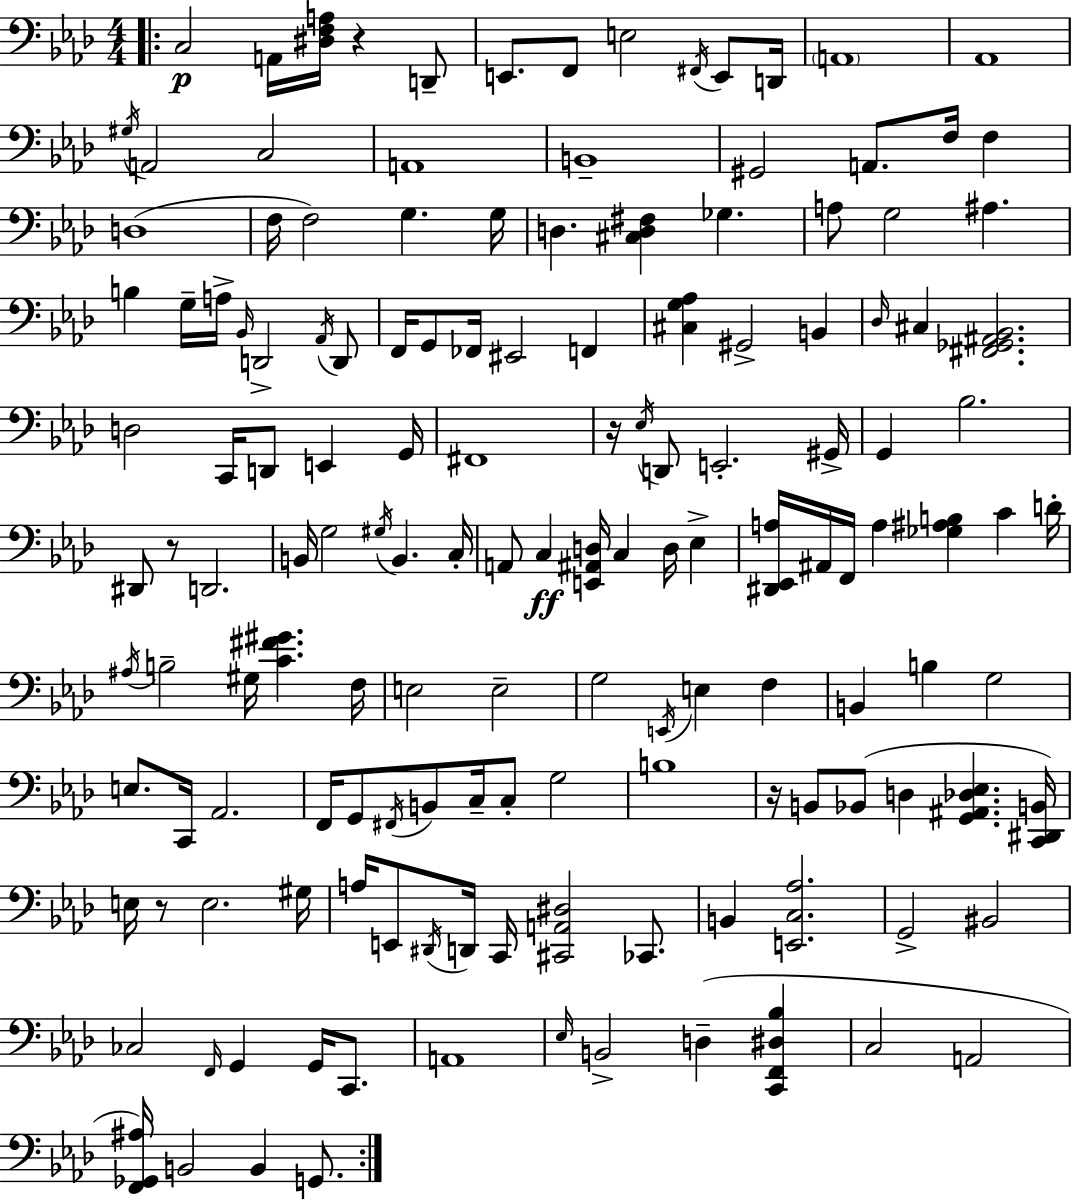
X:1
T:
M:4/4
L:1/8
K:Ab clef=bass
|: !p!C,4 =A,,/2 [^D,F,=A,]/2 z2 !tenuto!=D,, | =E,,3/2 F,, =E,4 {/^F,,/2} =E,, =D,,/2 | =A,,8 | A,,8 |
{/^G,/2} =A,,4 C,4 | =A,,8 | !tenuto!=B,,8 | ^G,,4 =A,,3/2 F,/2 F,2 |
(=D,8 | F,/2 F,4) G,3 G,/2 | =D,3 [^C,=D,^F,]2 _G,3 | =A, G,4 ^A,3 |
=B,2 !tenuto!G,/2 !accent!=A,/2 {_B,,/2} !accent!=D,,4 {/_A,,/2} =D,, | F,,/2 G,, _F,,/2 ^E,,4 =F,,2 | [^C,G,A,]2 !accent!^G,,4 =B,,2 | {D,/2} ^C,2 [^F,,_G,,^A,,B,,]6 |
=D,4 C,,/2 =D,, =E,,2 G,,/2 | ^F,,8 | z/2 {/E,/2} =D,, .=E,,6 !accent!^G,,/2 | G,,2 B,6 |
^D,, z =D,,6 | =B,,/2 G,4 {/^G,/2} =B,,3 .C,/2 | =A,, !ff!C,2 [=E,,^A,,=D,]/2 C,2 =D,/2 !accent!_E,2 | [^D,,E,,=A,]/2 ^A,,/2 F,,/2 =A,2 [_G,^A,=B,]2 C2 .=D/2 |
{/^A,/2} !tenuto!=B,4 ^G,/2 [C^F^G]3 =F,/2 | =E,4 !tenuto!=E,4 | G,4 {/=E,,/2} =E,2 F,2 | =B,,2 =B,2 G,4 |
=E,3/2 C,,/2 A,,6 | F,,/2 G,, {/^F,,/2} =B,, !tenuto!C,/2 .C, G,4 | =B,8 | z/2 =B,, (_B,, =D,2 [G,,^A,,_D,E,]3 [C,,^D,,=B,,]/2) |
=E,/2 z =E,6 ^G,/2 | =A,/2 =E,, {/^D,,/2} =D,,/2 C,,/2 [^C,,=A,,^D,]4 _C,,3/2 | =B,,2 [=E,,C,A,]6 | !accent!G,,4 ^B,,4 |
_C,4 {F,,/2} G,,2 G,,/2 =C,,3/2 | =A,,8 | {E,/2} !accent!=B,,4 (!tenuto!=D,2 [C,,F,,^D,_B,]2 | C,4 =A,,4 |
[F,,_G,,^A,]/2) =B,,4 =B,,2 =G,,3/2 :|